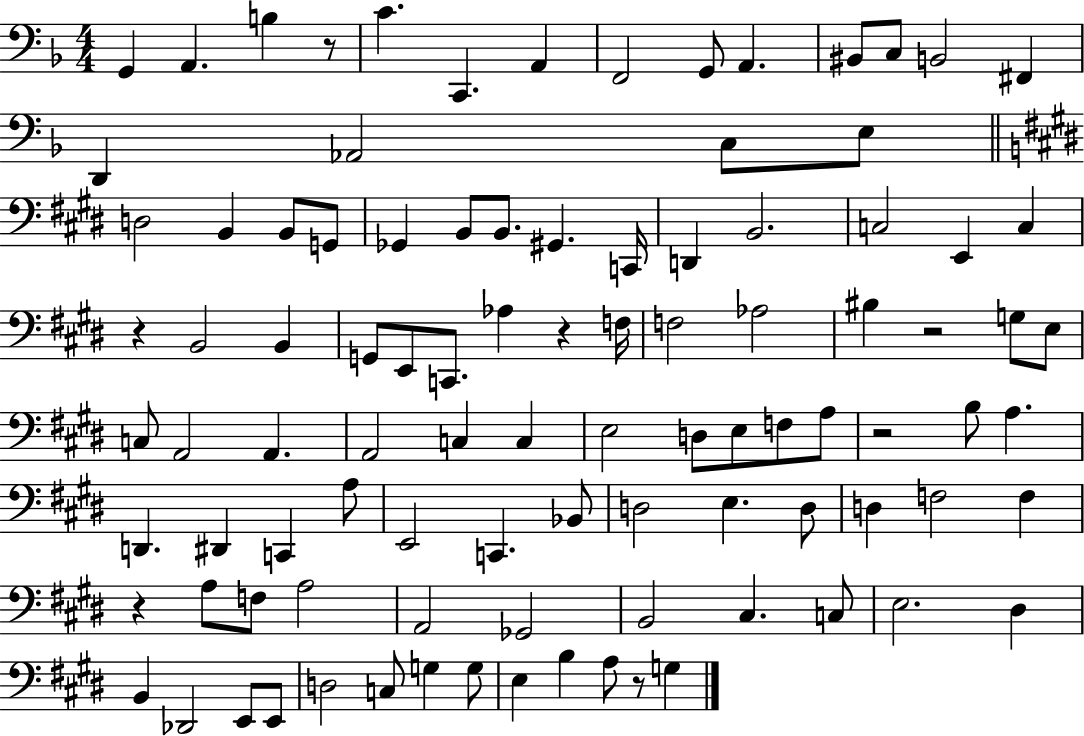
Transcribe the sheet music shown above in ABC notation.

X:1
T:
M:4/4
L:1/8
K:F clef=bass
G,,2 A,,3 =B,2 z | C3 C,,3 A,,2 | F,,4 G,, A,,3 | ^B,, C, =B,,4 ^F,,2 |
D,,2 _A,,4 C, E, ||
K:E clef=bass
=D,4 B,,2 B,, =G,, | _G,,2 B,, B,,3/2 ^G,,3 =C,,/2 | =D,,2 B,,6 | =C,4 E,,2 =C,2 |
z2 B,,4 B,,2 | =G,, E,, =C,,3/2 _A,2 z2 =F,/2 | =F,4 _A,4 | ^B,2 z4 =G, E, |
=C, A,,4 A,,3 | A,,4 =C,2 =C,2 | E,4 =D, E, =F, A, | z4 B, A,3 |
=D,,3 ^D,,2 =C,,2 A, | E,,4 =C,,3 _B,, | =D,4 E,3 =D, | =D,2 =F,4 =F,2 |
z2 A, =F, A,4 | A,,4 _G,,4 | B,,4 C,3 =C, | E,6 D,2 |
B,,2 _D,,4 E,, E,, | =D,4 =C, =G,2 =G, | E,2 B,2 A, z =G,2 |]